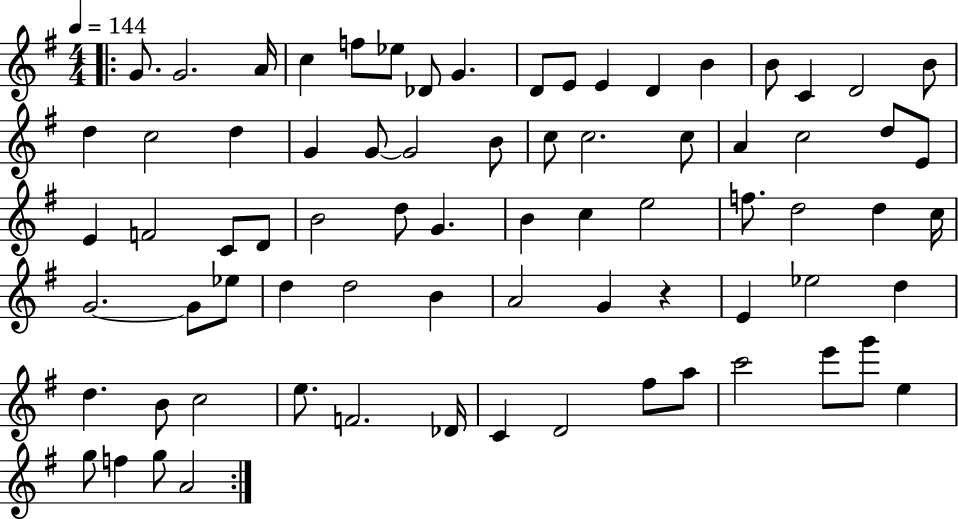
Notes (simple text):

G4/e. G4/h. A4/s C5/q F5/e Eb5/e Db4/e G4/q. D4/e E4/e E4/q D4/q B4/q B4/e C4/q D4/h B4/e D5/q C5/h D5/q G4/q G4/e G4/h B4/e C5/e C5/h. C5/e A4/q C5/h D5/e E4/e E4/q F4/h C4/e D4/e B4/h D5/e G4/q. B4/q C5/q E5/h F5/e. D5/h D5/q C5/s G4/h. G4/e Eb5/e D5/q D5/h B4/q A4/h G4/q R/q E4/q Eb5/h D5/q D5/q. B4/e C5/h E5/e. F4/h. Db4/s C4/q D4/h F#5/e A5/e C6/h E6/e G6/e E5/q G5/e F5/q G5/e A4/h